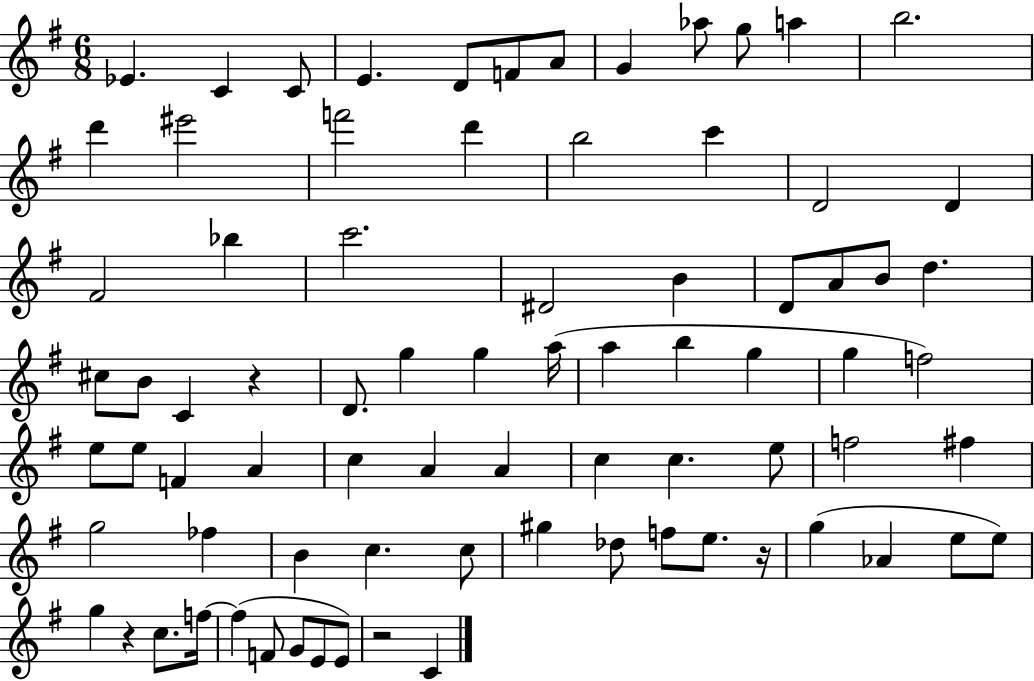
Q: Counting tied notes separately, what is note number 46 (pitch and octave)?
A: C5